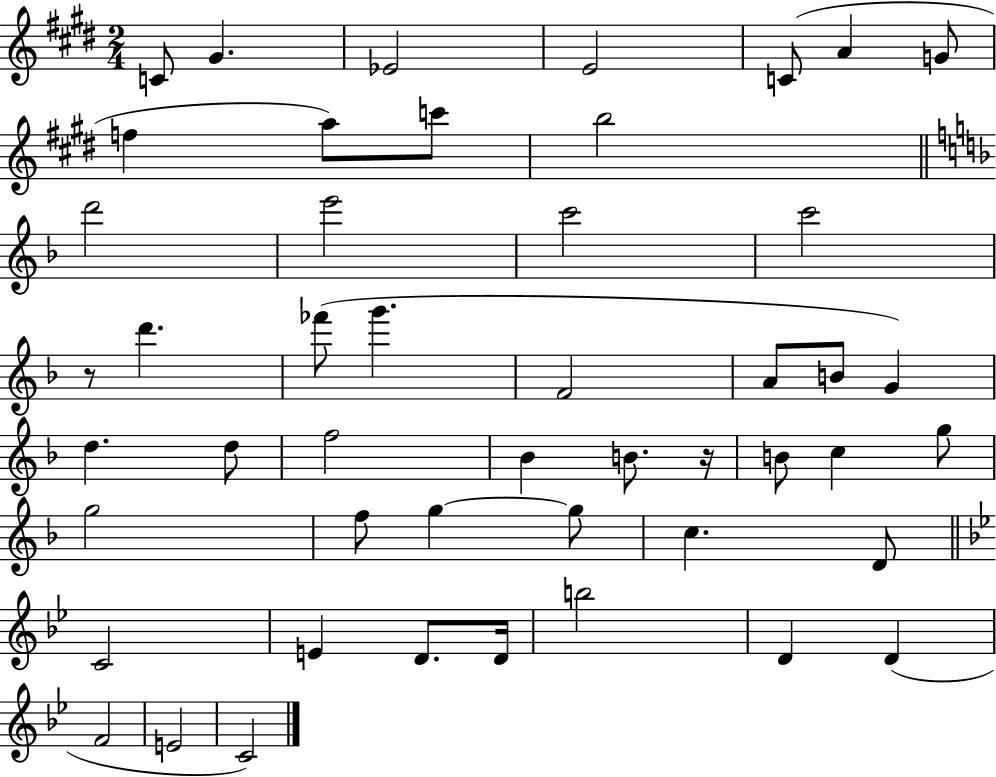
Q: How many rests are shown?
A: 2